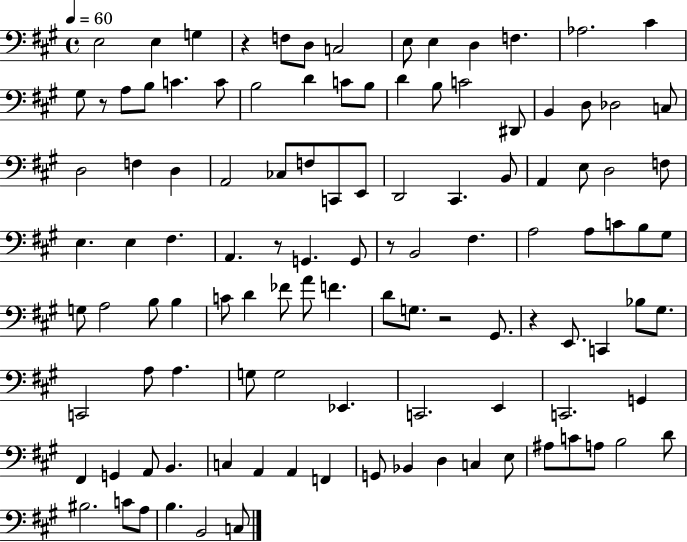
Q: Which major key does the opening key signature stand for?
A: A major